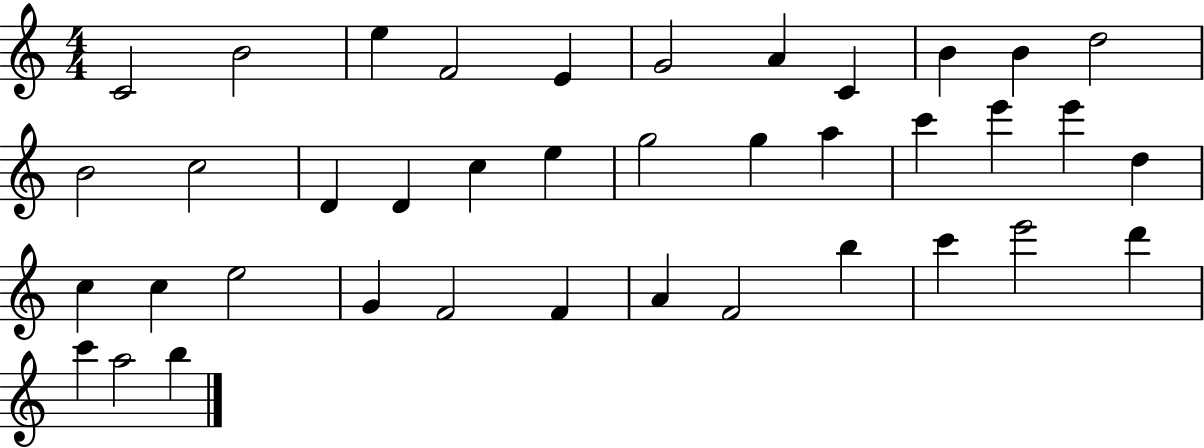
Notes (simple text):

C4/h B4/h E5/q F4/h E4/q G4/h A4/q C4/q B4/q B4/q D5/h B4/h C5/h D4/q D4/q C5/q E5/q G5/h G5/q A5/q C6/q E6/q E6/q D5/q C5/q C5/q E5/h G4/q F4/h F4/q A4/q F4/h B5/q C6/q E6/h D6/q C6/q A5/h B5/q